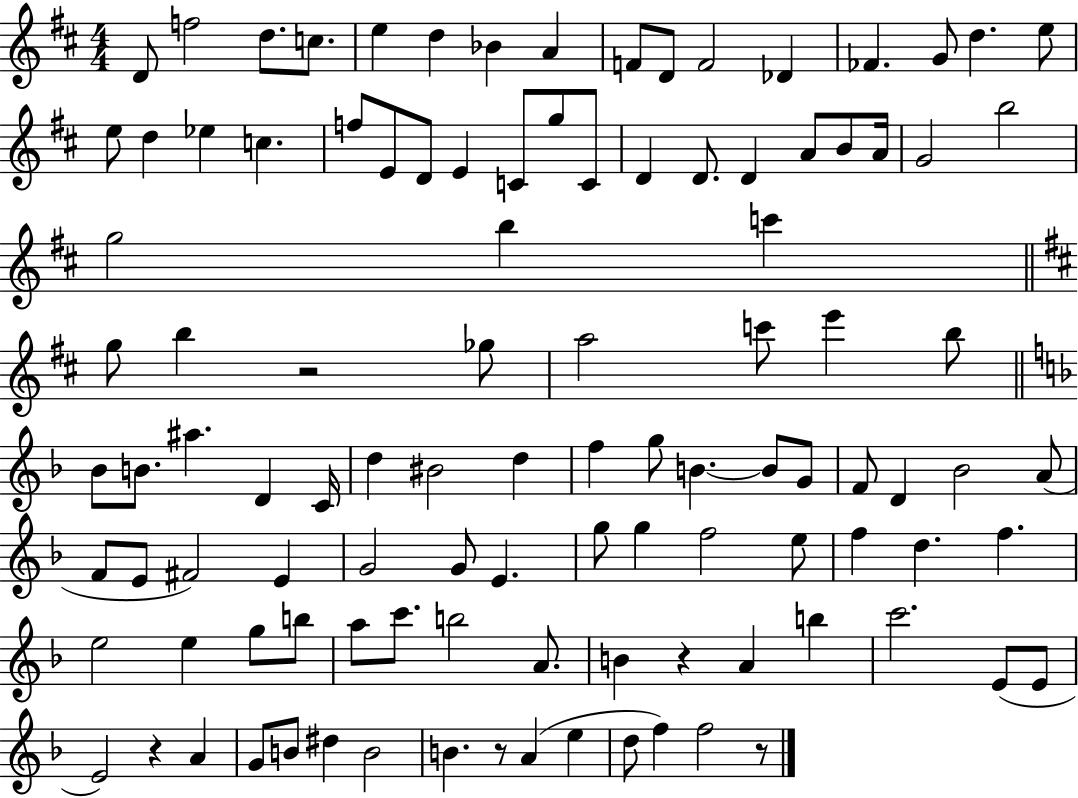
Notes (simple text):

D4/e F5/h D5/e. C5/e. E5/q D5/q Bb4/q A4/q F4/e D4/e F4/h Db4/q Fb4/q. G4/e D5/q. E5/e E5/e D5/q Eb5/q C5/q. F5/e E4/e D4/e E4/q C4/e G5/e C4/e D4/q D4/e. D4/q A4/e B4/e A4/s G4/h B5/h G5/h B5/q C6/q G5/e B5/q R/h Gb5/e A5/h C6/e E6/q B5/e Bb4/e B4/e. A#5/q. D4/q C4/s D5/q B#4/h D5/q F5/q G5/e B4/q. B4/e G4/e F4/e D4/q Bb4/h A4/e F4/e E4/e F#4/h E4/q G4/h G4/e E4/q. G5/e G5/q F5/h E5/e F5/q D5/q. F5/q. E5/h E5/q G5/e B5/e A5/e C6/e. B5/h A4/e. B4/q R/q A4/q B5/q C6/h. E4/e E4/e E4/h R/q A4/q G4/e B4/e D#5/q B4/h B4/q. R/e A4/q E5/q D5/e F5/q F5/h R/e